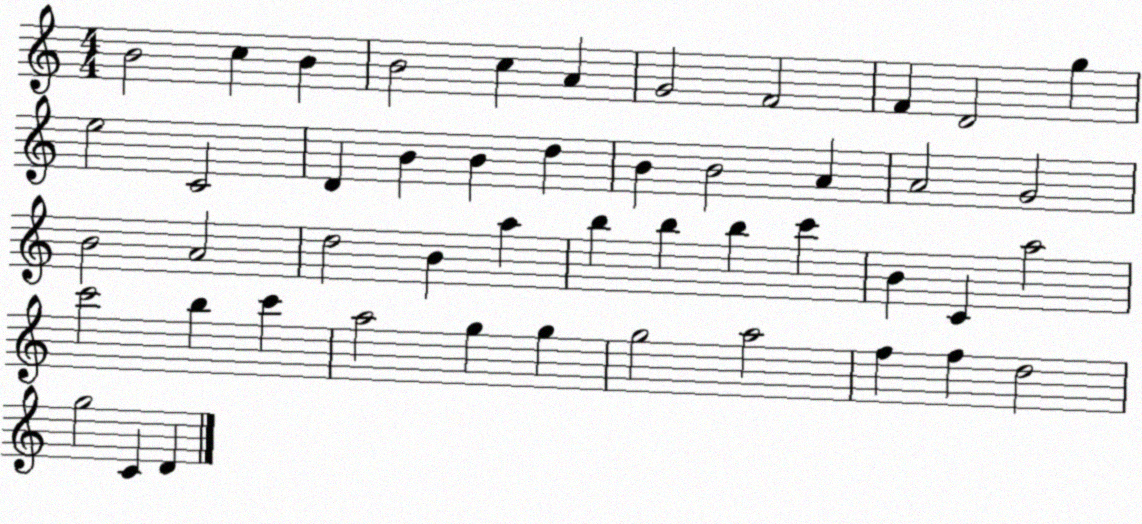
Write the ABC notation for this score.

X:1
T:
M:4/4
L:1/8
K:C
B4 c2 B2 | B4 c2 A2 | G4 F4 | F2 D4 g2 |
e4 C4 | D2 B2 B2 d2 | B2 B4 A2 | A4 G4 |
B4 A4 | d4 B2 a2 | b2 b2 b2 c'2 | B2 C2 a4 |
c'4 b2 c'2 | a4 g2 g2 | g4 a4 | f2 f2 d4 |
g4 C2 D2 |]